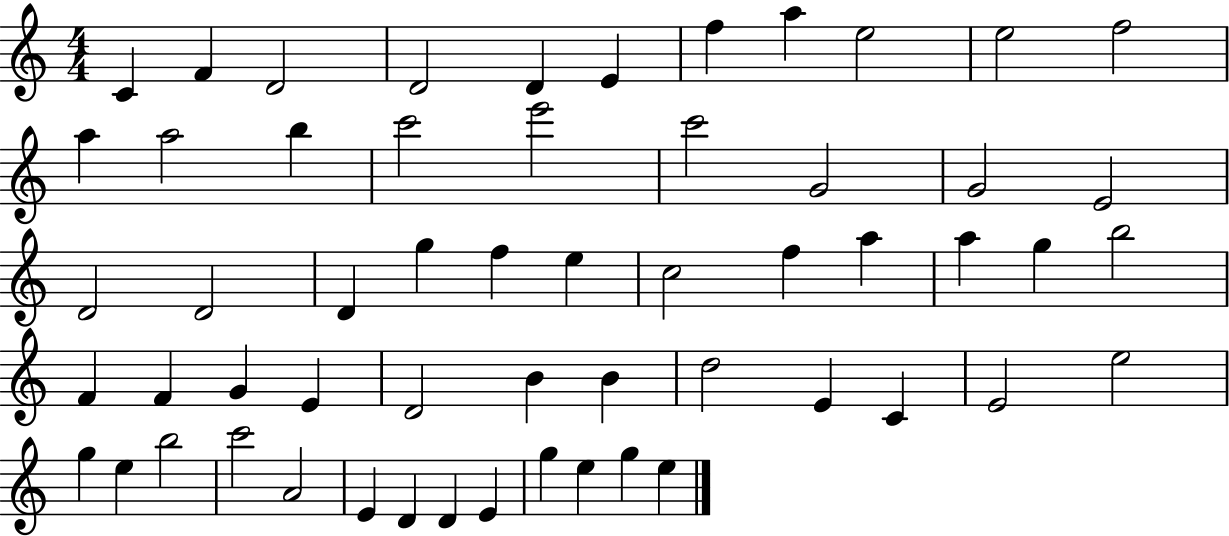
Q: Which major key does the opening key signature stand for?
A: C major